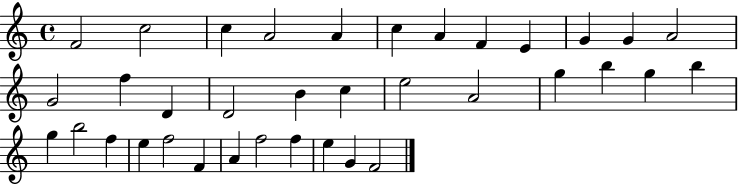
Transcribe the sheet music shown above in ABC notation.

X:1
T:
M:C
L:1/8
K:C
F4 c4 | c2 A4 A2 | c2 A2 F2 E2 | G2 G2 A4 |
G4 f2 D2 | D4 B2 c2 | e4 A4 | g2 b2 g2 b2 |
g2 b4 f2 | e2 f4 F2 | A2 f4 f2 | e2 G2 F4 |]